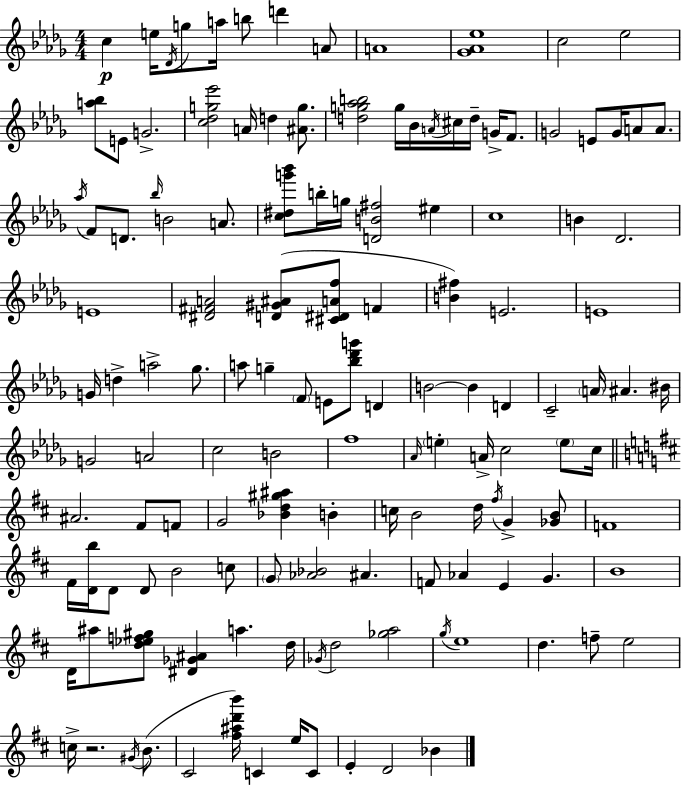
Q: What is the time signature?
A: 4/4